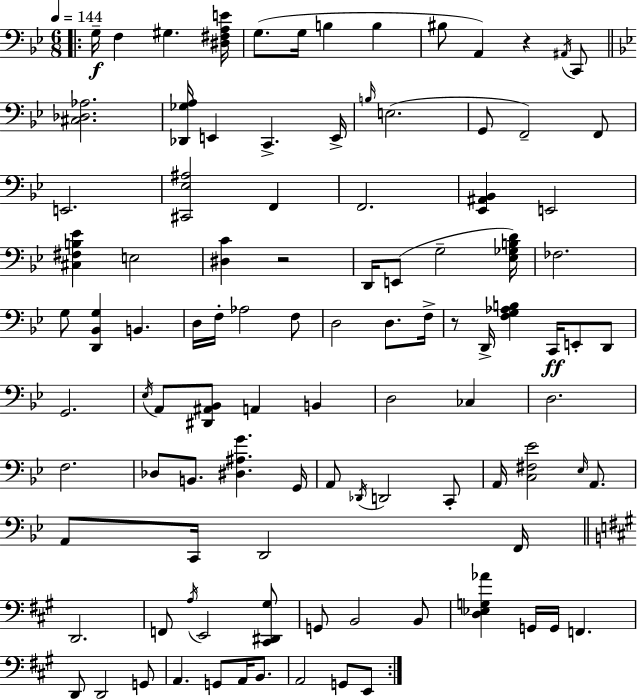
G3/s F3/q G#3/q. [D#3,F#3,A3,E4]/s G3/e. G3/s B3/q B3/q B#3/e A2/q R/q {A#2/s} C2/e [C#3,Db3,Ab3]/h. [Db2,Gb3,A3]/s E2/q C2/q. E2/s {B3/s} E3/h. G2/e F2/h F2/e E2/h. [C#2,Eb3,A#3]/h F2/q F2/h. [Eb2,A#2,Bb2]/q E2/h [C#3,F#3,B3,Eb4]/q E3/h [D#3,C4]/q R/h D2/s E2/e G3/h [Eb3,Gb3,B3,D4]/s Fb3/h. G3/e [D2,Bb2,G3]/q B2/q. D3/s F3/s Ab3/h F3/e D3/h D3/e. F3/s R/e D2/s [F3,G3,Ab3,B3]/q C2/s E2/e D2/e G2/h. {Eb3/s} A2/e [D#2,A#2,Bb2]/e A2/q B2/q D3/h Cb3/q D3/h. F3/h. Db3/e B2/e. [D#3,A#3,G4]/q. G2/s A2/e {Db2/s} D2/h C2/e A2/s [C3,F#3,Eb4]/h {Eb3/s} A2/e. A2/e C2/s D2/h F2/s D2/h. F2/e {A3/s} E2/h [C#2,D#2,G#3]/e G2/e B2/h B2/e [D3,Eb3,G3,Ab4]/q G2/s G2/s F2/q. D2/e D2/h G2/e A2/q. G2/e A2/s B2/e. A2/h G2/e E2/e